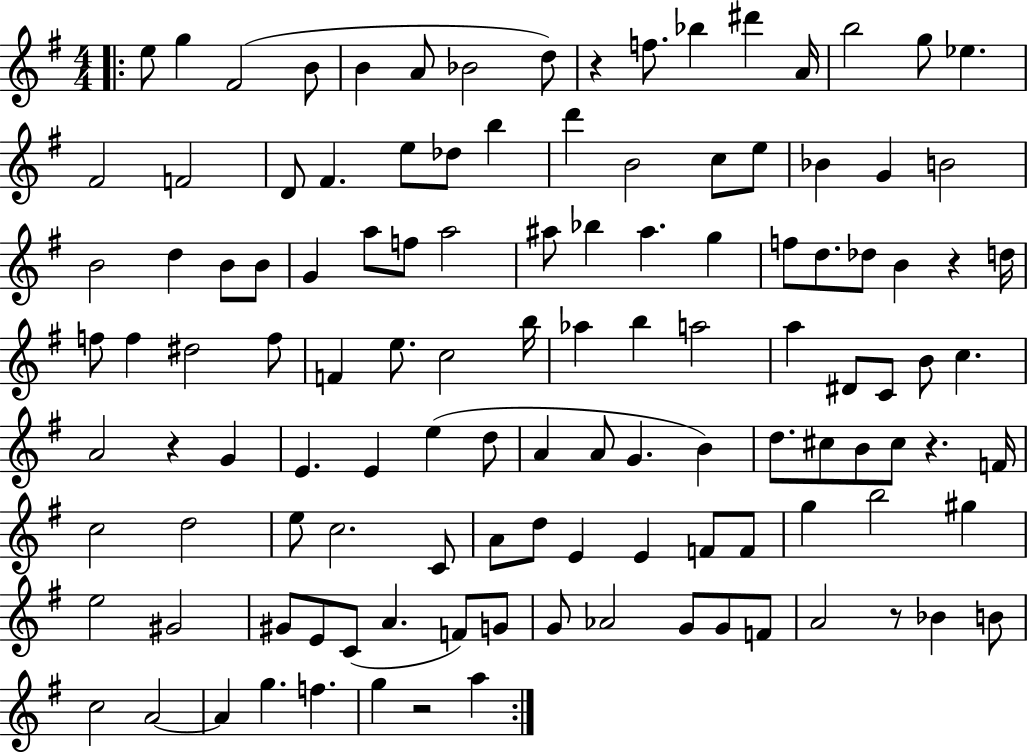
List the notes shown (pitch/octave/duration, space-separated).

E5/e G5/q F#4/h B4/e B4/q A4/e Bb4/h D5/e R/q F5/e. Bb5/q D#6/q A4/s B5/h G5/e Eb5/q. F#4/h F4/h D4/e F#4/q. E5/e Db5/e B5/q D6/q B4/h C5/e E5/e Bb4/q G4/q B4/h B4/h D5/q B4/e B4/e G4/q A5/e F5/e A5/h A#5/e Bb5/q A#5/q. G5/q F5/e D5/e. Db5/e B4/q R/q D5/s F5/e F5/q D#5/h F5/e F4/q E5/e. C5/h B5/s Ab5/q B5/q A5/h A5/q D#4/e C4/e B4/e C5/q. A4/h R/q G4/q E4/q. E4/q E5/q D5/e A4/q A4/e G4/q. B4/q D5/e. C#5/e B4/e C#5/e R/q. F4/s C5/h D5/h E5/e C5/h. C4/e A4/e D5/e E4/q E4/q F4/e F4/e G5/q B5/h G#5/q E5/h G#4/h G#4/e E4/e C4/e A4/q. F4/e G4/e G4/e Ab4/h G4/e G4/e F4/e A4/h R/e Bb4/q B4/e C5/h A4/h A4/q G5/q. F5/q. G5/q R/h A5/q